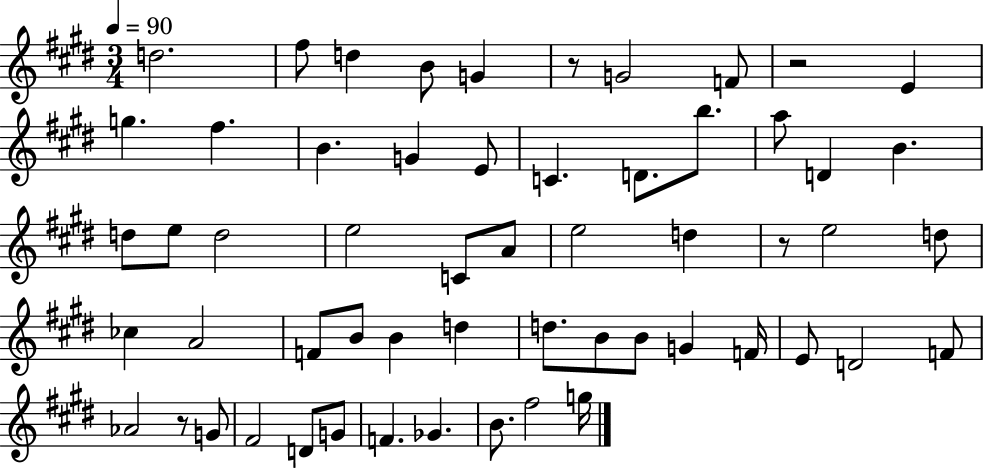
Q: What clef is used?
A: treble